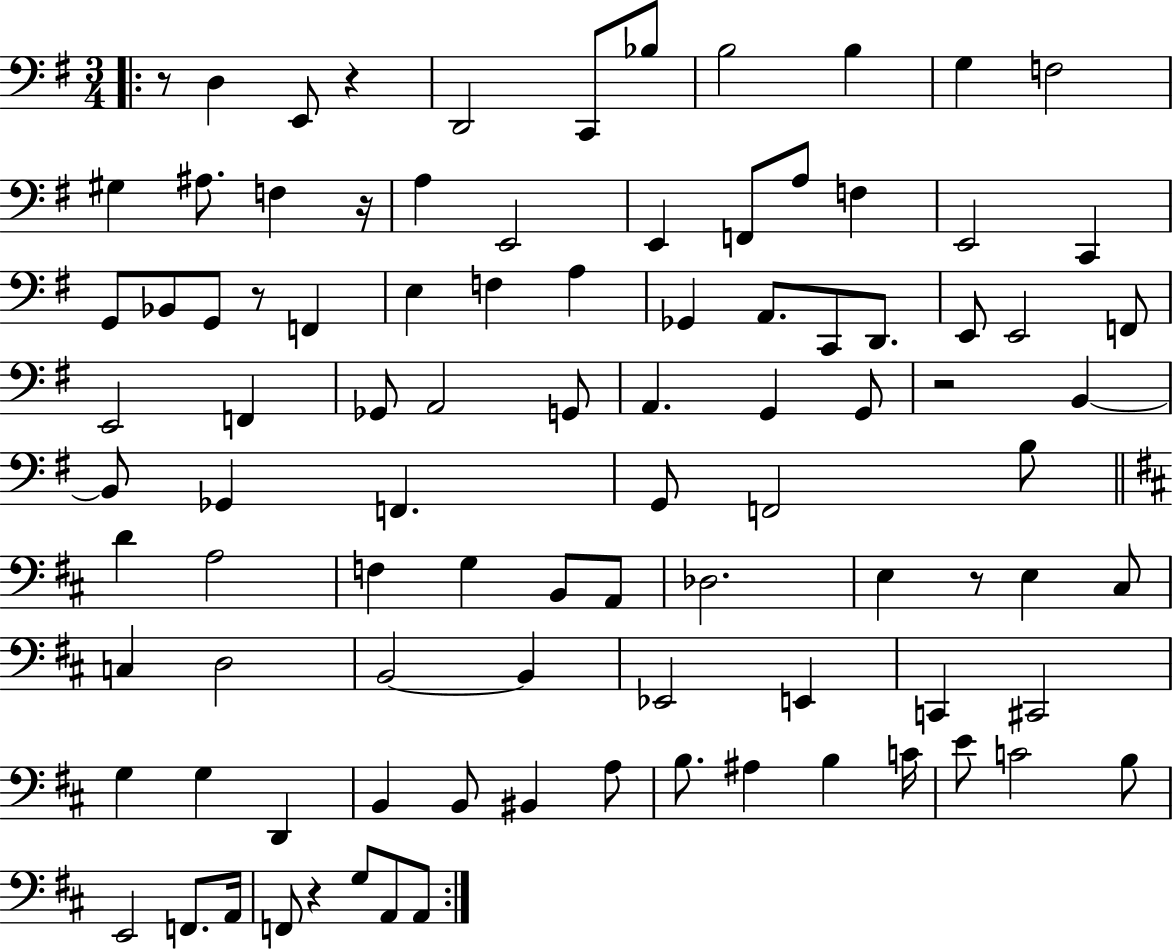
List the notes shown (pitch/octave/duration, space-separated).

R/e D3/q E2/e R/q D2/h C2/e Bb3/e B3/h B3/q G3/q F3/h G#3/q A#3/e. F3/q R/s A3/q E2/h E2/q F2/e A3/e F3/q E2/h C2/q G2/e Bb2/e G2/e R/e F2/q E3/q F3/q A3/q Gb2/q A2/e. C2/e D2/e. E2/e E2/h F2/e E2/h F2/q Gb2/e A2/h G2/e A2/q. G2/q G2/e R/h B2/q B2/e Gb2/q F2/q. G2/e F2/h B3/e D4/q A3/h F3/q G3/q B2/e A2/e Db3/h. E3/q R/e E3/q C#3/e C3/q D3/h B2/h B2/q Eb2/h E2/q C2/q C#2/h G3/q G3/q D2/q B2/q B2/e B#2/q A3/e B3/e. A#3/q B3/q C4/s E4/e C4/h B3/e E2/h F2/e. A2/s F2/e R/q G3/e A2/e A2/e